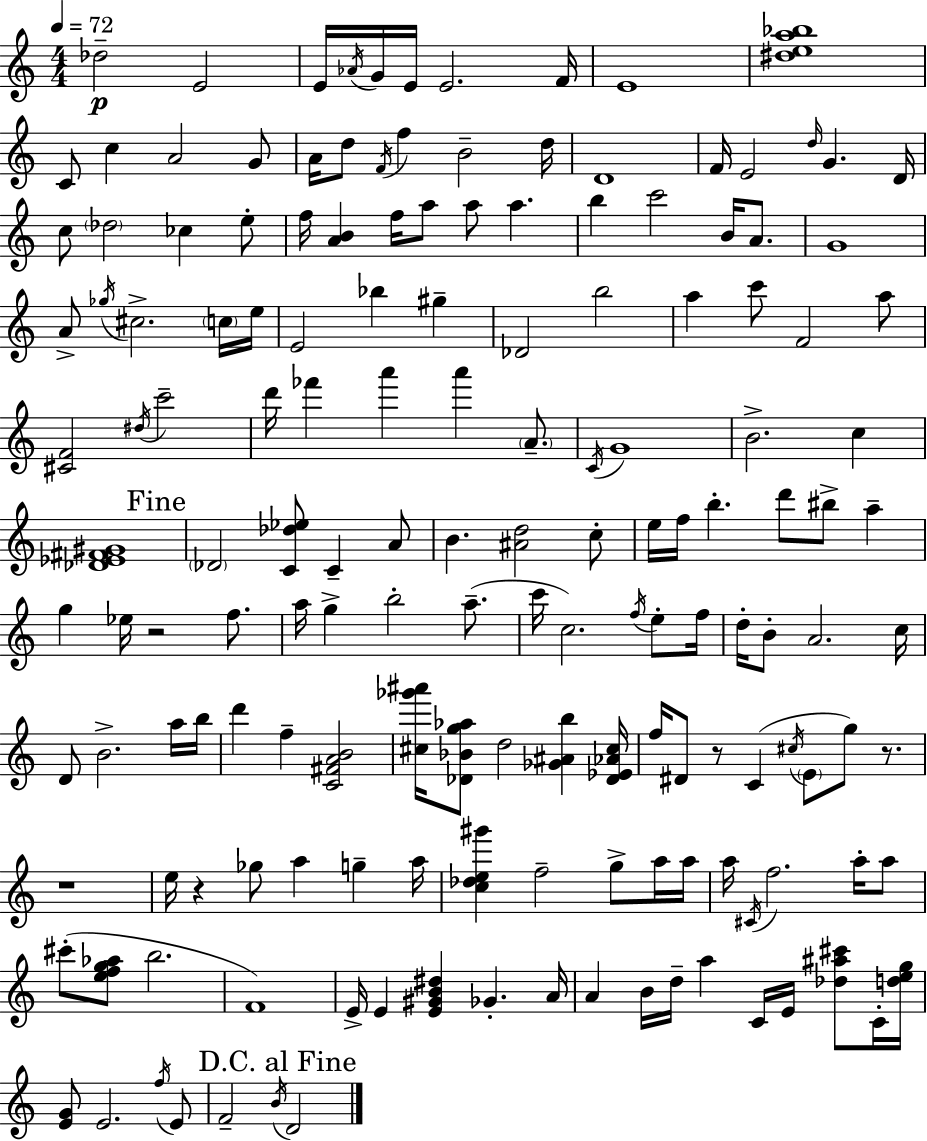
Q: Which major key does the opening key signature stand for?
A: C major